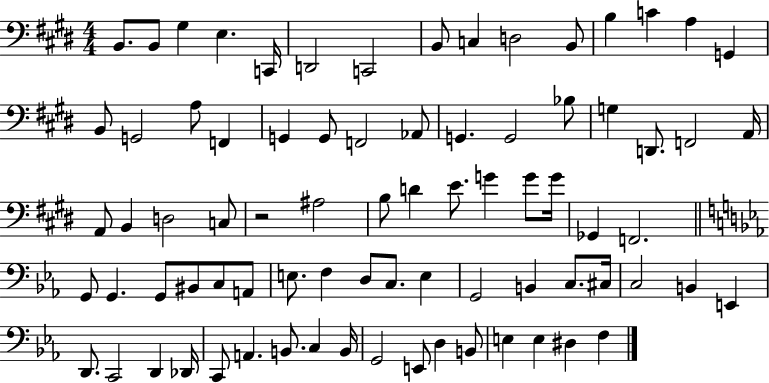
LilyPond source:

{
  \clef bass
  \numericTimeSignature
  \time 4/4
  \key e \major
  b,8. b,8 gis4 e4. c,16 | d,2 c,2 | b,8 c4 d2 b,8 | b4 c'4 a4 g,4 | \break b,8 g,2 a8 f,4 | g,4 g,8 f,2 aes,8 | g,4. g,2 bes8 | g4 d,8. f,2 a,16 | \break a,8 b,4 d2 c8 | r2 ais2 | b8 d'4 e'8. g'4 g'8 g'16 | ges,4 f,2. | \break \bar "||" \break \key c \minor g,8 g,4. g,8 bis,8 c8 a,8 | e8. f4 d8 c8. e4 | g,2 b,4 c8. cis16 | c2 b,4 e,4 | \break d,8. c,2 d,4 des,16 | c,8 a,4. b,8. c4 b,16 | g,2 e,8 d4 b,8 | e4 e4 dis4 f4 | \break \bar "|."
}